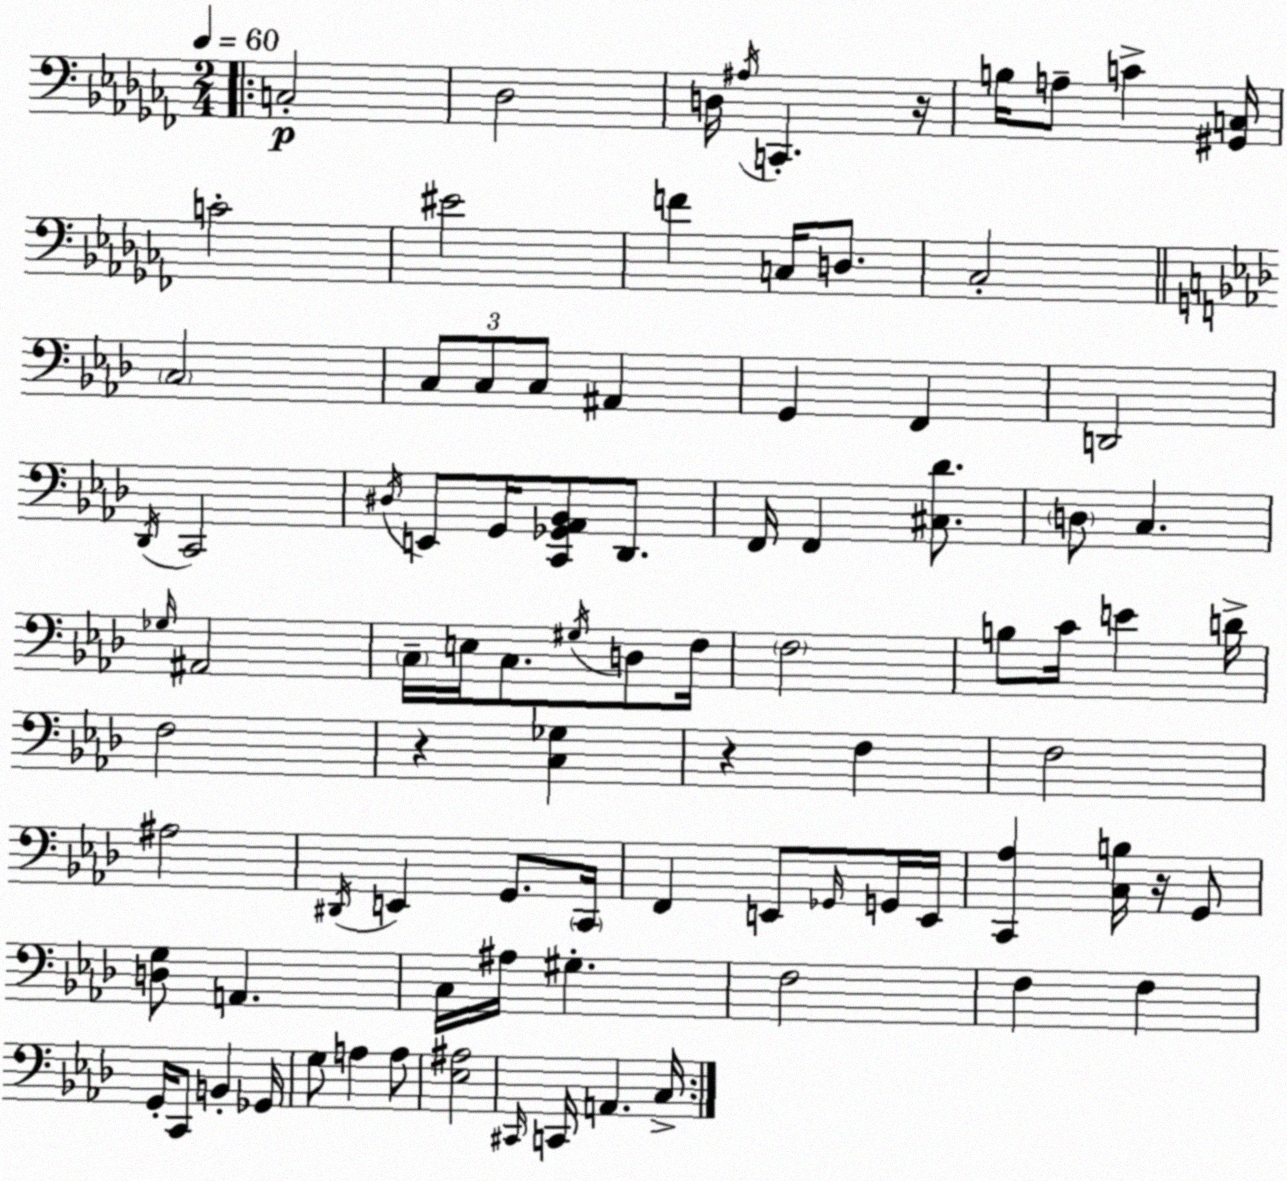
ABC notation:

X:1
T:
M:2/4
L:1/8
Q:1/4=60
K:Abm clef=bass
|: !p!.=C,4 | D,4 | =D,/2 {/^A,/2} .=C,,3 z/2 | =B,/2 !tenuto!=A, !accent!=C2 [^G,,=C,]/2 |
.=C4 | ^E4 | =F2 =C,/2 =D,3/2 | .C,4 ||
K:Ab clef=bass
C,4 | (3C, C, C, ^A,,2 | G,,2 F,,2 | =D,,4 |
{/D,,/2} C,,4 | {/^D,/2} =E,, G,,/2 [C,,_G,,A,,B,,] _D,,3/2 | F,,/2 F,,2 [^C,D]3/2 | =D, C,3 |
{_G,/2} ^A,,4 | !tenuto!C,/2 =E,/2 C,3/2 {/^G,/2} =D, F,/2 | F,4 | =B, C/2 =E2 !accent!=D/2 |
F,4 | z2 [C,_G,]2 | z2 F,2 | F,4 |
^A,4 | {/^D,,/2} =E,,2 G,,3/2 C,,/2 | F,,2 =E,, {_G,,/2} =G,,/2 =E,,/2 | [C,,A,]2 [C,=B,]/2 z/2 G,, |
[=D,G,] =A,,3 | C,/2 ^A,/2 .^G,3 | F,4 | F,2 F,2 |
.G,,/2 C,, .=B,,2 _G,,/2 | G, =A,2 =A, | [E,^A,]4 | {^C,,/2} =C,,/2 =A,,3 !accent!=C,/2 :|